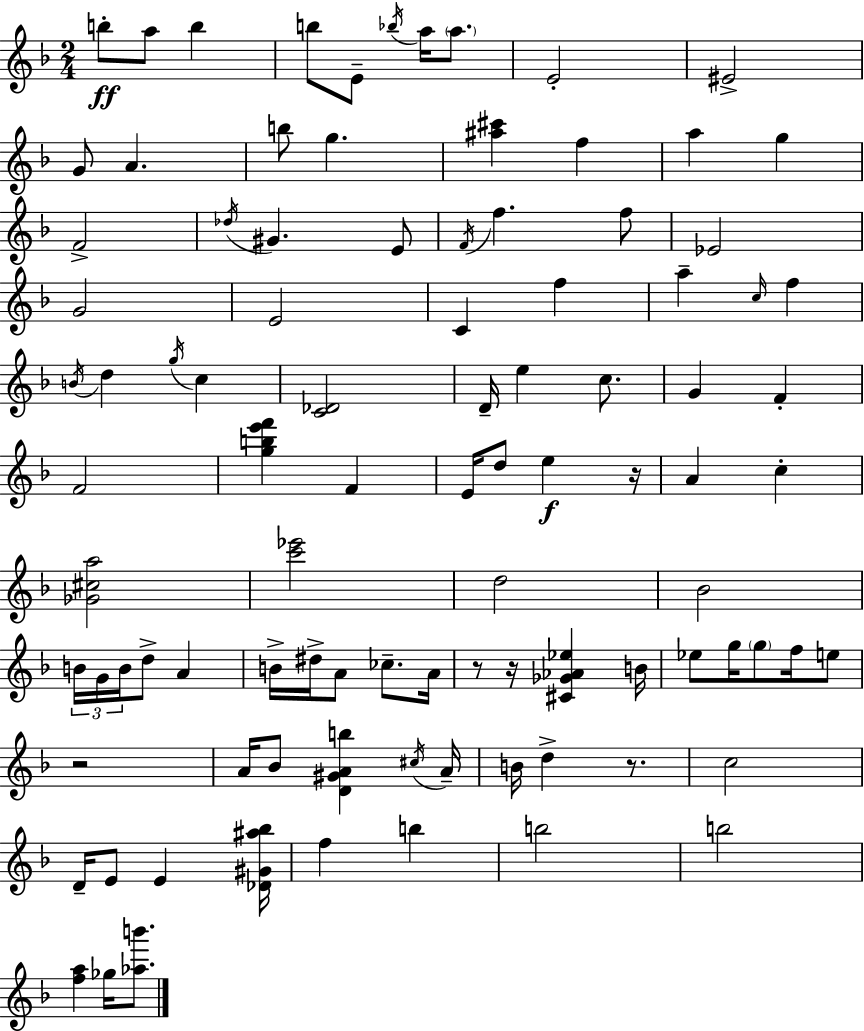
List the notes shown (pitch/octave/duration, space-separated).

B5/e A5/e B5/q B5/e E4/e {Bb5/s} A5/s A5/e. E4/h E#4/h G4/e A4/q. B5/e G5/q. [A#5,C#6]/q F5/q A5/q G5/q F4/h {Db5/s} G#4/q. E4/e {F4/s} F5/q. F5/e Eb4/h G4/h E4/h C4/q F5/q A5/q {C5/s} F5/q {B4/s} D5/q {G5/s} C5/q [C4,Db4]/h D4/s E5/q C5/e. G4/q F4/q F4/h [G5,B5,E6,F6]/q F4/q E4/s D5/e E5/q R/s A4/q C5/q [Gb4,C#5,A5]/h [C6,Eb6]/h D5/h Bb4/h 3(B4/s G4/s B4/s) D5/e A4/q B4/s D#5/s A4/e Cb5/e. A4/s R/e R/s [C#4,Gb4,Ab4,Eb5]/q B4/s Eb5/e G5/s G5/e F5/s E5/e R/h A4/s Bb4/e [D4,G#4,A4,B5]/q {C#5/s} A4/s B4/s D5/q R/e. C5/h D4/s E4/e E4/q [Db4,G#4,A#5,Bb5]/s F5/q B5/q B5/h B5/h [F5,A5]/q Gb5/s [Ab5,B6]/e.